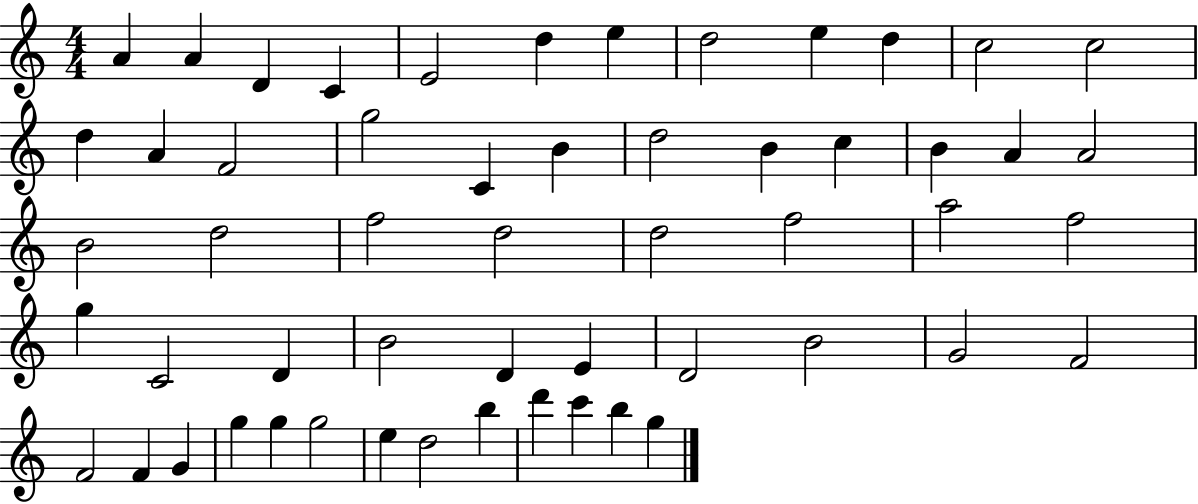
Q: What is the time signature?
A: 4/4